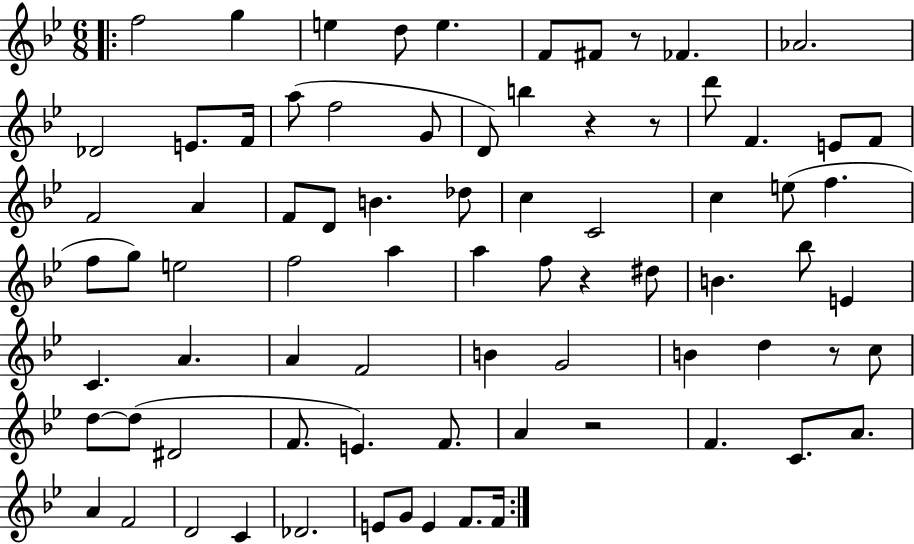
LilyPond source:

{
  \clef treble
  \numericTimeSignature
  \time 6/8
  \key bes \major
  \repeat volta 2 { \bar ".|:" f''2 g''4 | e''4 d''8 e''4. | f'8 fis'8 r8 fes'4. | aes'2. | \break des'2 e'8. f'16 | a''8( f''2 g'8 | d'8) b''4 r4 r8 | d'''8 f'4. e'8 f'8 | \break f'2 a'4 | f'8 d'8 b'4. des''8 | c''4 c'2 | c''4 e''8( f''4. | \break f''8 g''8) e''2 | f''2 a''4 | a''4 f''8 r4 dis''8 | b'4. bes''8 e'4 | \break c'4. a'4. | a'4 f'2 | b'4 g'2 | b'4 d''4 r8 c''8 | \break d''8~ d''8( dis'2 | f'8. e'4.) f'8. | a'4 r2 | f'4. c'8. a'8. | \break a'4 f'2 | d'2 c'4 | des'2. | e'8 g'8 e'4 f'8. f'16 | \break }
}